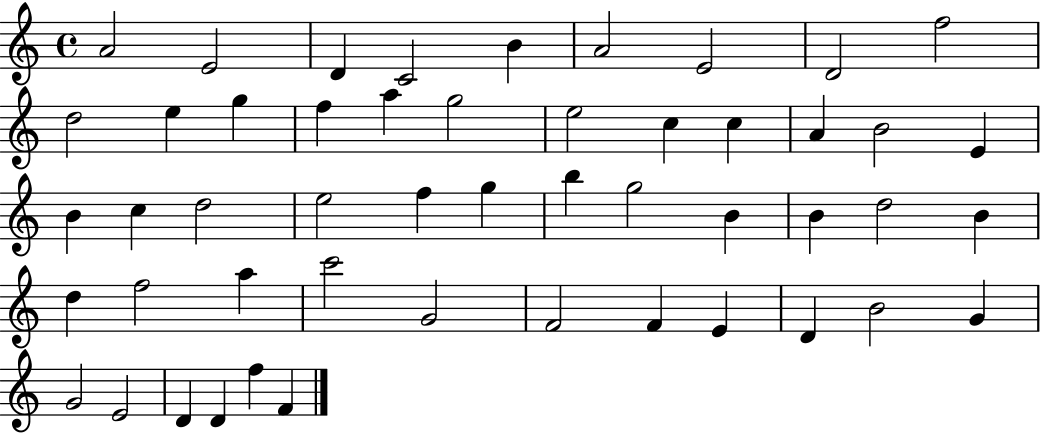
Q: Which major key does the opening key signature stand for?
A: C major